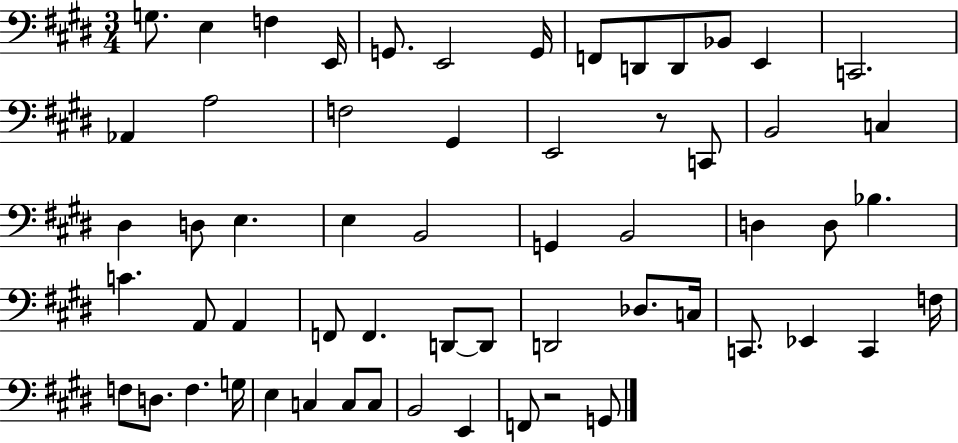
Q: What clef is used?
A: bass